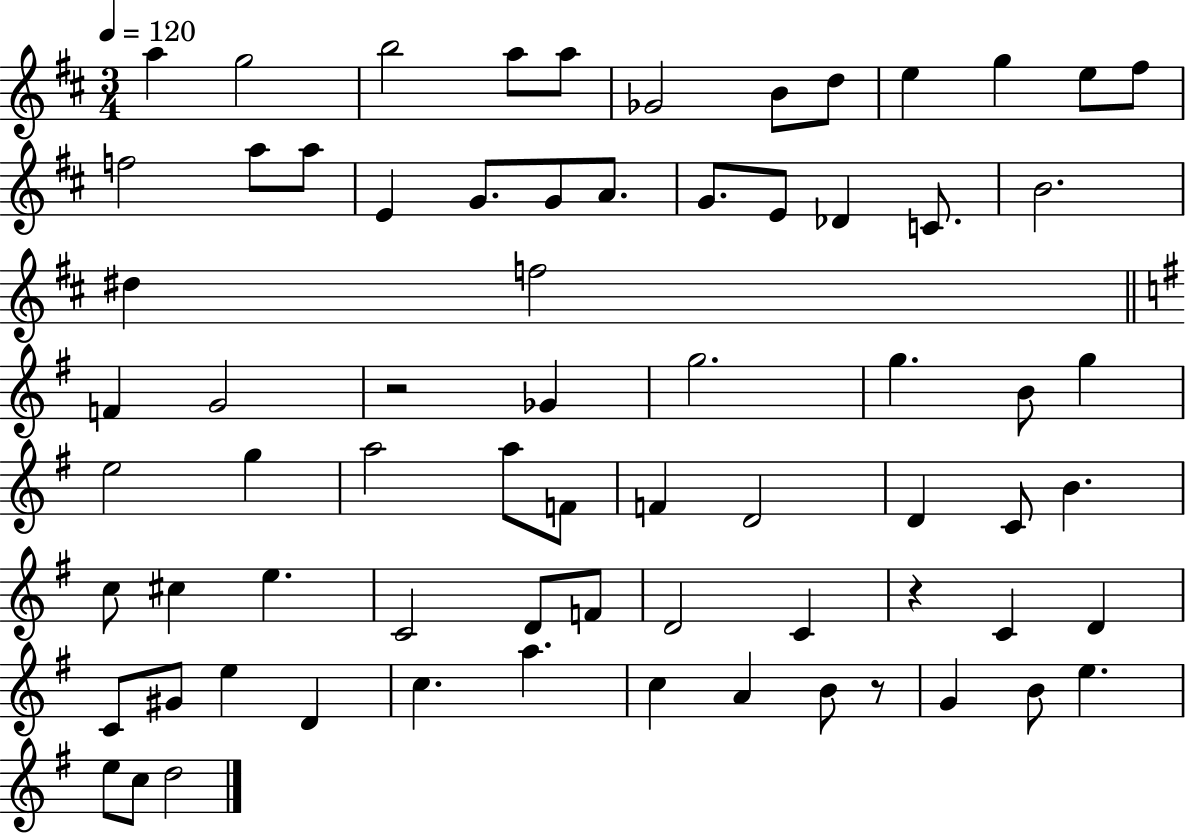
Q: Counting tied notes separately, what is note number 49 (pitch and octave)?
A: F4